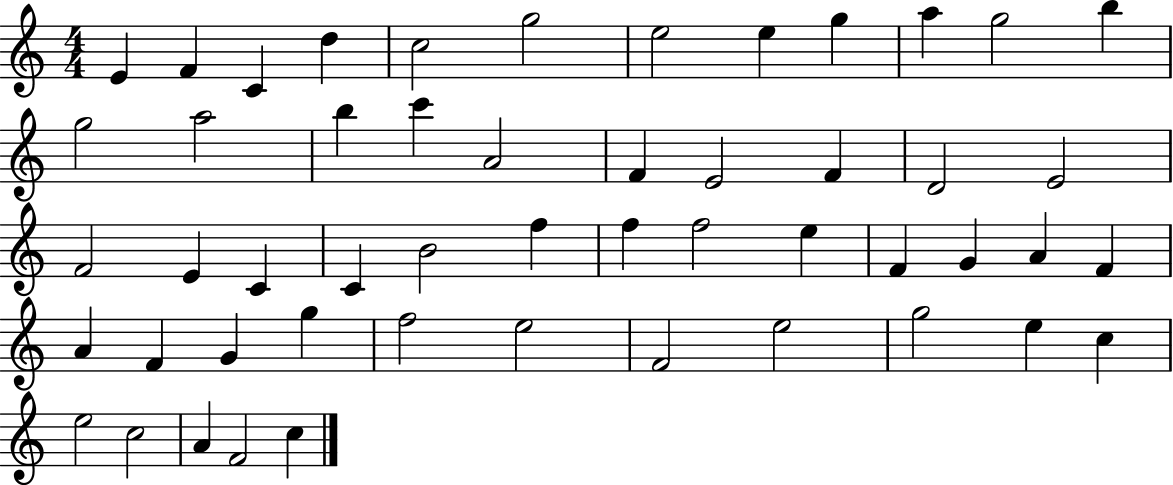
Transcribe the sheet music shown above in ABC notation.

X:1
T:
M:4/4
L:1/8
K:C
E2 F2 C2 d2 | c4 g4 | e4 e2 g2 | a2 g4 b2 |
g4 a4 | b2 c'2 A4 | F2 E4 F2 | D4 E4 |
F4 E2 C2 | C2 B4 f2 | f2 f4 e2 | F2 G2 A2 F2 |
A2 F2 G2 g2 | f4 e4 | F4 e4 | g4 e2 c2 |
e4 c4 | A2 F4 c2 |]